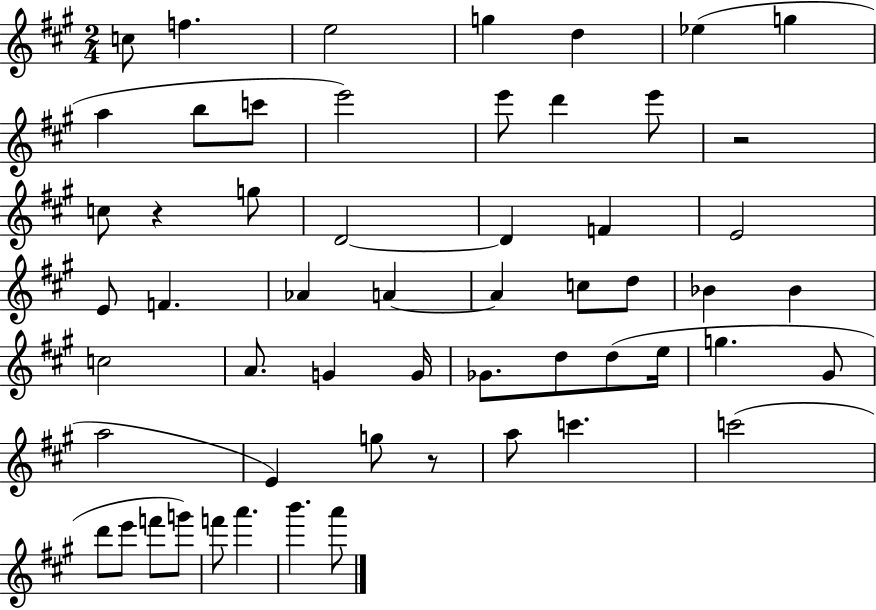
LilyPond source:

{
  \clef treble
  \numericTimeSignature
  \time 2/4
  \key a \major
  c''8 f''4. | e''2 | g''4 d''4 | ees''4( g''4 | \break a''4 b''8 c'''8 | e'''2) | e'''8 d'''4 e'''8 | r2 | \break c''8 r4 g''8 | d'2~ | d'4 f'4 | e'2 | \break e'8 f'4. | aes'4 a'4~ | a'4 c''8 d''8 | bes'4 bes'4 | \break c''2 | a'8. g'4 g'16 | ges'8. d''8 d''8( e''16 | g''4. gis'8 | \break a''2 | e'4) g''8 r8 | a''8 c'''4. | c'''2( | \break d'''8 e'''8 f'''8 g'''8) | f'''8 a'''4. | b'''4. a'''8 | \bar "|."
}